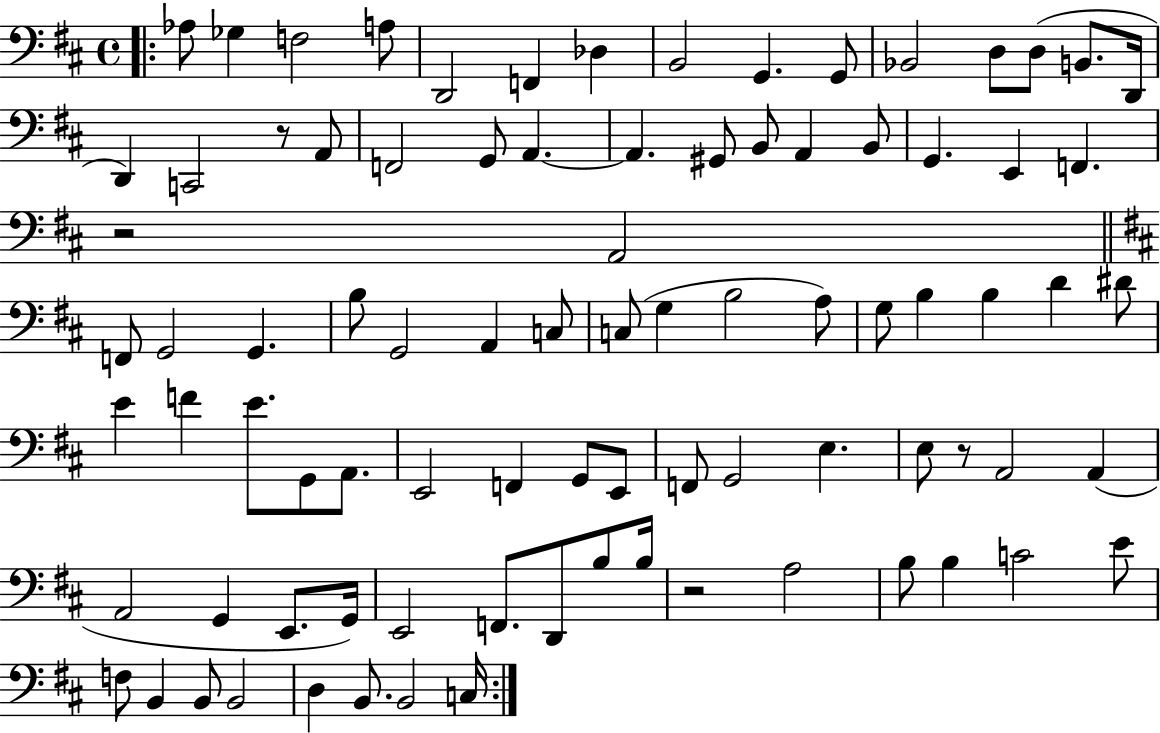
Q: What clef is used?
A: bass